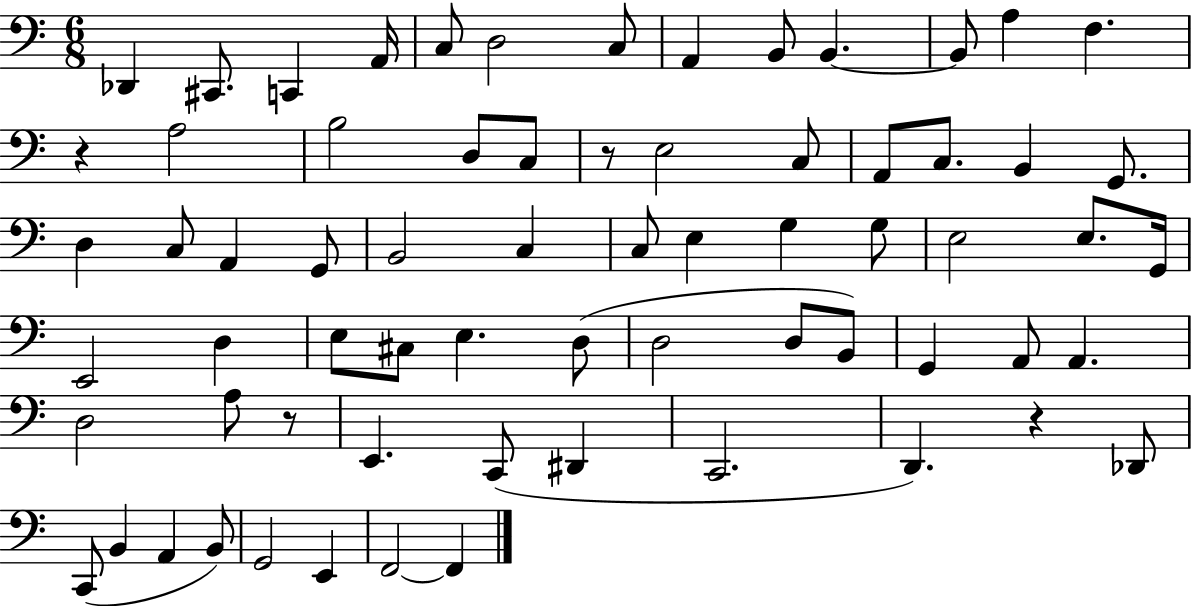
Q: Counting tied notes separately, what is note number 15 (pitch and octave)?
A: B3